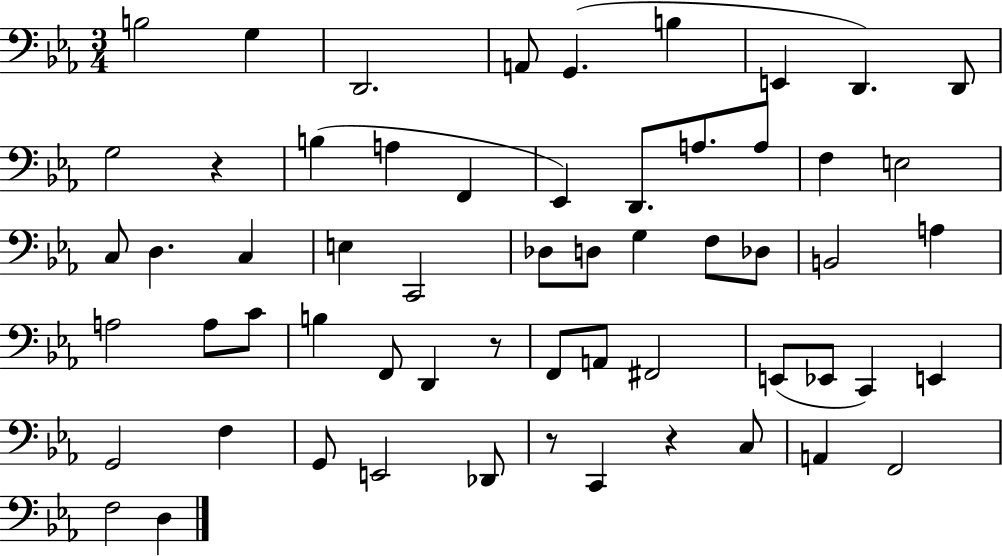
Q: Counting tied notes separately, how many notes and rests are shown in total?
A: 59